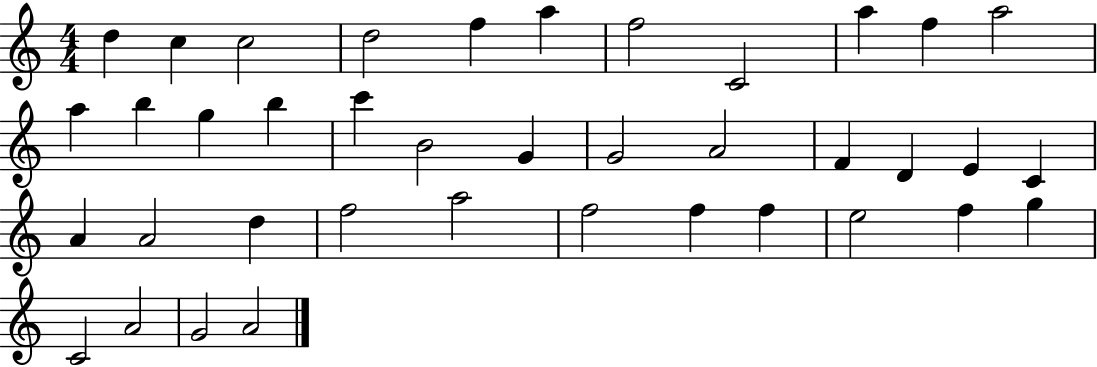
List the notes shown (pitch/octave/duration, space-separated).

D5/q C5/q C5/h D5/h F5/q A5/q F5/h C4/h A5/q F5/q A5/h A5/q B5/q G5/q B5/q C6/q B4/h G4/q G4/h A4/h F4/q D4/q E4/q C4/q A4/q A4/h D5/q F5/h A5/h F5/h F5/q F5/q E5/h F5/q G5/q C4/h A4/h G4/h A4/h